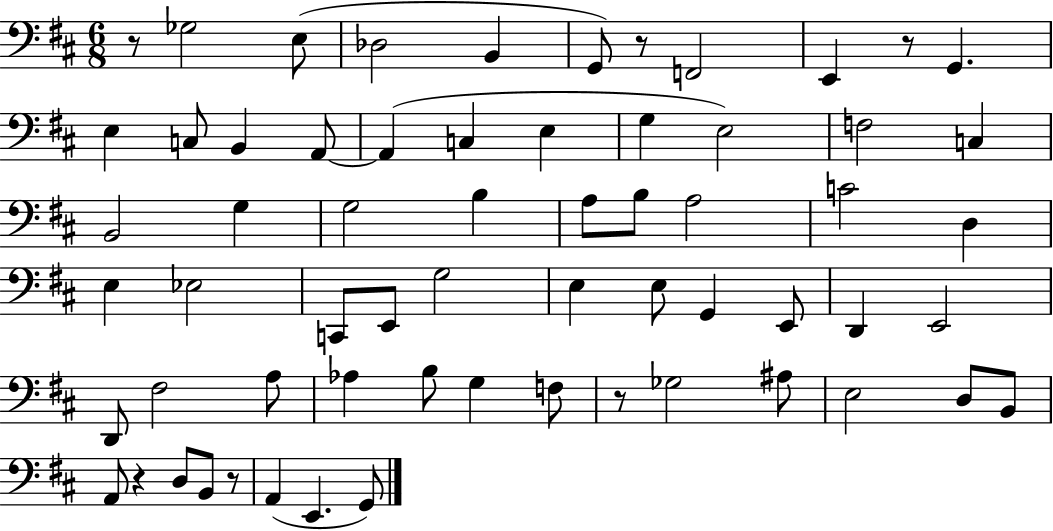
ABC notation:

X:1
T:
M:6/8
L:1/8
K:D clef=bass
z _G,4 (E, | _D,4 B,,2 | G,,) z =F,,4 | E,,2 z G,,3 |
E,2 =C, B,,2 A,,- | (A,,2 =C,2 E,2 | G,2 E,4) | =F,4 =C,2 |
B,,4 G,2 | G,4 B,2 | A, B, A,4 | =C4 D,2 |
E,2 _E,4 | =C,, E,, G,4 | E,2 E, G,,2 E,, | D,,2 E,,4 |
D,, F,4 A, | _A,2 B, G,2 =F, | z _G,4 ^A, | E,4 D, B,, |
A,, z2 D, B,, z | (A,,2 E,,3 G,,) |]